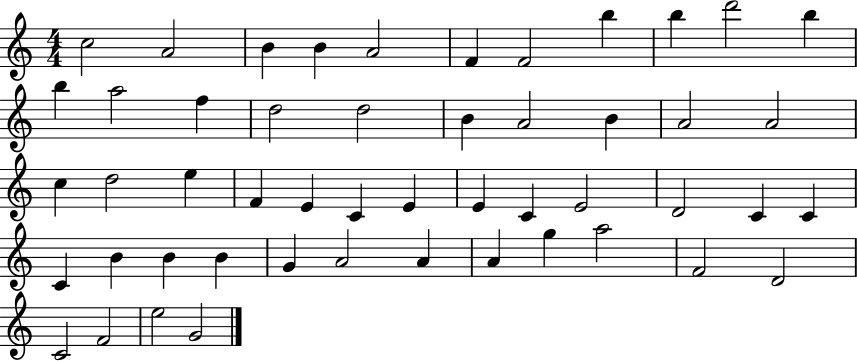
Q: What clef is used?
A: treble